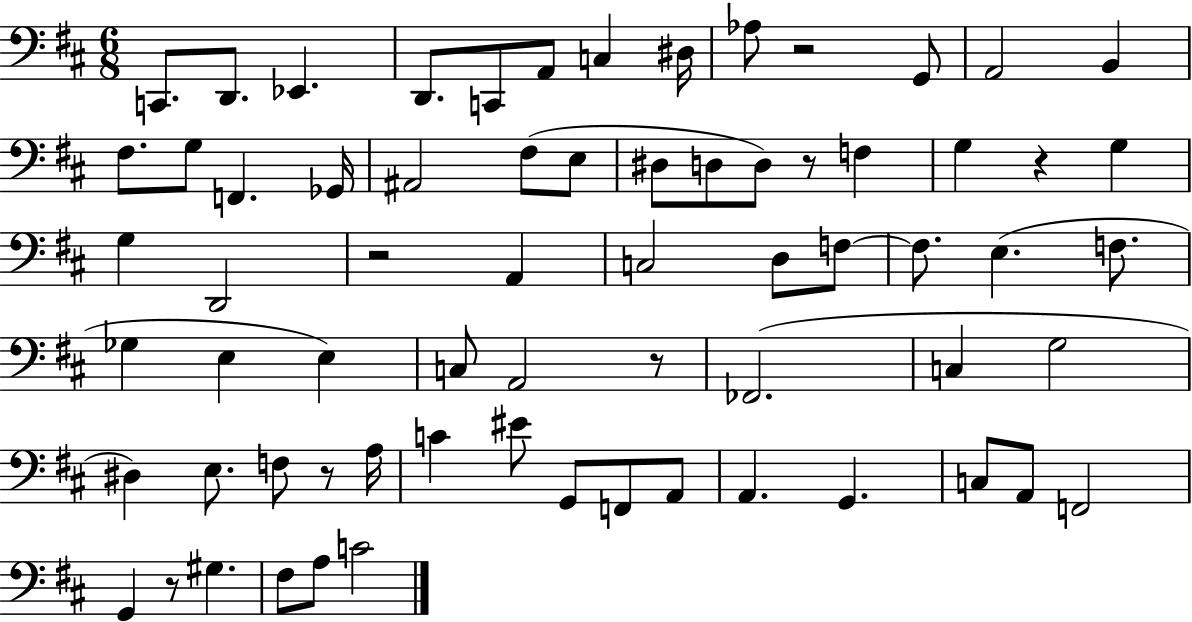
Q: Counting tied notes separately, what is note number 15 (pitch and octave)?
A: F2